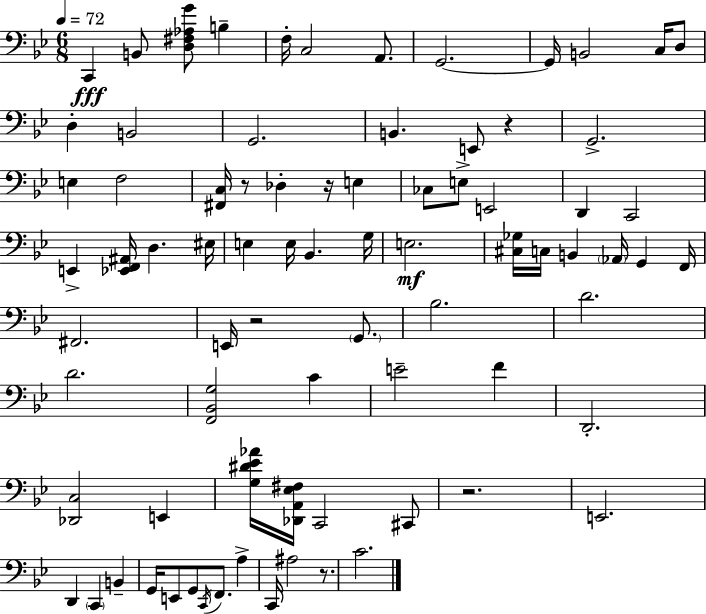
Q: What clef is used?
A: bass